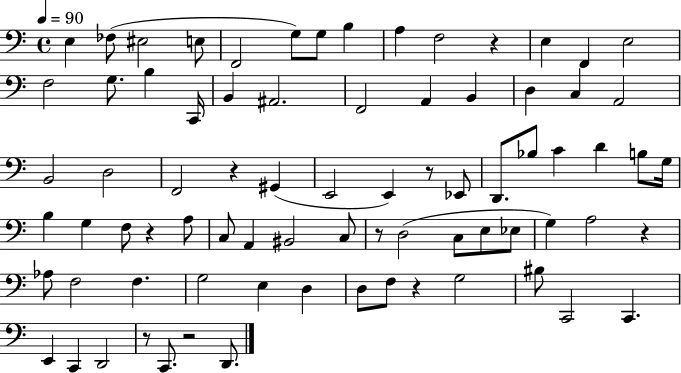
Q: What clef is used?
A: bass